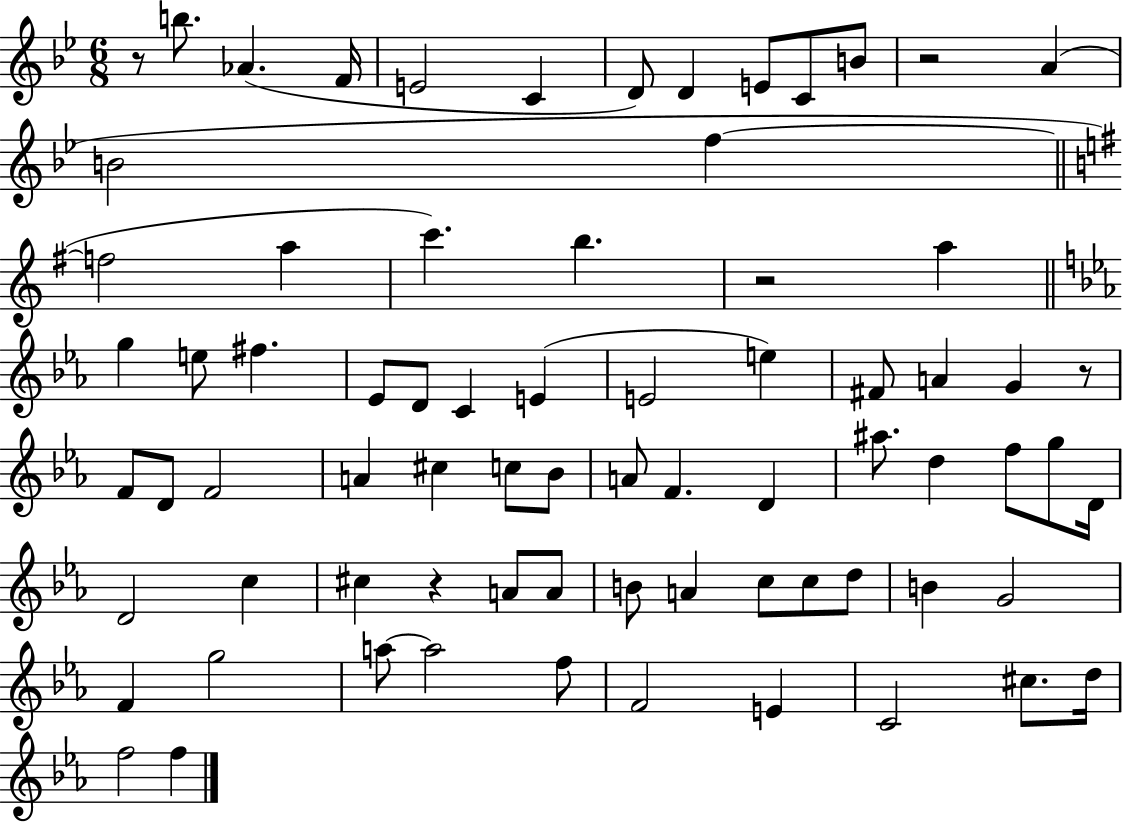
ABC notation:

X:1
T:
M:6/8
L:1/8
K:Bb
z =b3/2 (_A3 F/2 | =E4 C2 | D) D2 =E C =B | z4 (A2 |
=B4 f2- ||
K:G
=f4 a2 | c'3) b3 | z4 a2 ||
K:Cm
g2 =e ^f3 | E D C2 (=E2 | =E4 =e2) | ^F =A2 G2 z |
F D F4 | =A2 ^c2 =c B | =A F3 D2 | ^a3/2 d2 f g D/2 |
D4 c2 | ^c2 z2 =A =A | =B =A2 c c d | =B2 G4 |
F2 g4 | =a- =a4 f | F4 =E2 | C4 ^c3/2 d/2 |
f4 f2 |]